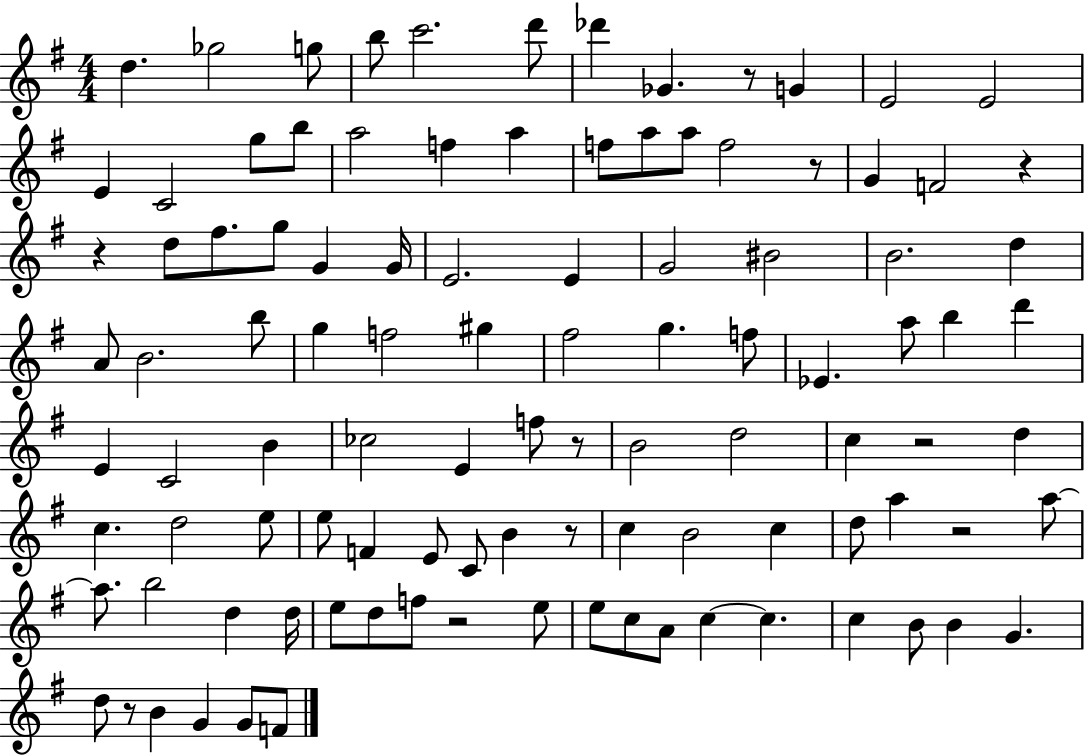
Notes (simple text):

D5/q. Gb5/h G5/e B5/e C6/h. D6/e Db6/q Gb4/q. R/e G4/q E4/h E4/h E4/q C4/h G5/e B5/e A5/h F5/q A5/q F5/e A5/e A5/e F5/h R/e G4/q F4/h R/q R/q D5/e F#5/e. G5/e G4/q G4/s E4/h. E4/q G4/h B#4/h B4/h. D5/q A4/e B4/h. B5/e G5/q F5/h G#5/q F#5/h G5/q. F5/e Eb4/q. A5/e B5/q D6/q E4/q C4/h B4/q Cb5/h E4/q F5/e R/e B4/h D5/h C5/q R/h D5/q C5/q. D5/h E5/e E5/e F4/q E4/e C4/e B4/q R/e C5/q B4/h C5/q D5/e A5/q R/h A5/e A5/e. B5/h D5/q D5/s E5/e D5/e F5/e R/h E5/e E5/e C5/e A4/e C5/q C5/q. C5/q B4/e B4/q G4/q. D5/e R/e B4/q G4/q G4/e F4/e